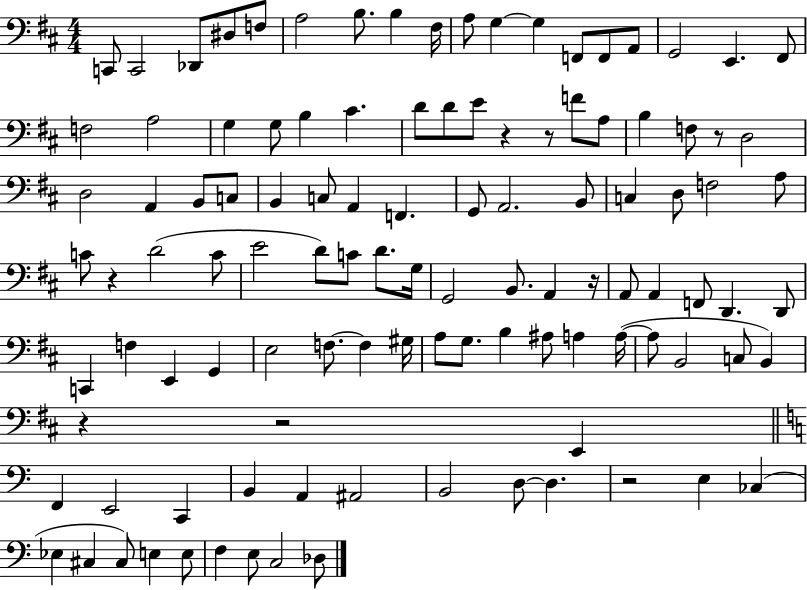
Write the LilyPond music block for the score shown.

{
  \clef bass
  \numericTimeSignature
  \time 4/4
  \key d \major
  c,8 c,2 des,8 dis8 f8 | a2 b8. b4 fis16 | a8 g4~ g4 f,8 f,8 a,8 | g,2 e,4. fis,8 | \break f2 a2 | g4 g8 b4 cis'4. | d'8 d'8 e'8 r4 r8 f'8 a8 | b4 f8 r8 d2 | \break d2 a,4 b,8 c8 | b,4 c8 a,4 f,4. | g,8 a,2. b,8 | c4 d8 f2 a8 | \break c'8 r4 d'2( c'8 | e'2 d'8) c'8 d'8. g16 | g,2 b,8. a,4 r16 | a,8 a,4 f,8 d,4. d,8 | \break c,4 f4 e,4 g,4 | e2 f8.~ f4 gis16 | a8 g8. b4 ais8 a4 a16~( | a8 b,2 c8 b,4) | \break r4 r2 e,4 | \bar "||" \break \key c \major f,4 e,2 c,4 | b,4 a,4 ais,2 | b,2 d8~ d4. | r2 e4 ces4( | \break ees4 cis4 cis8) e4 e8 | f4 e8 c2 des8 | \bar "|."
}